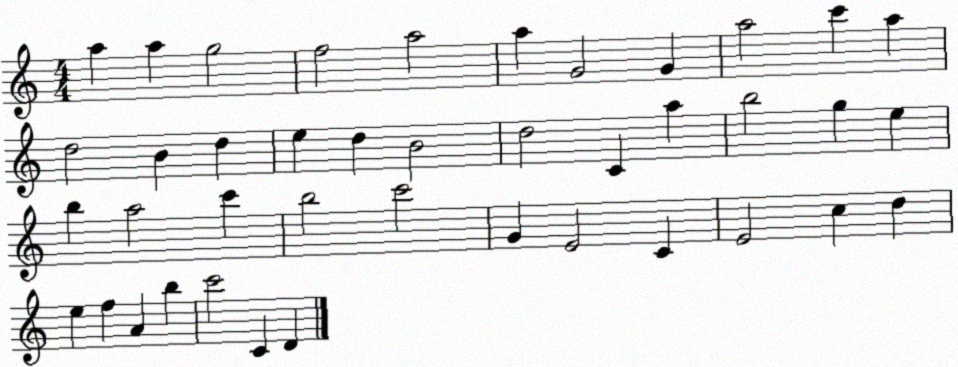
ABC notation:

X:1
T:
M:4/4
L:1/8
K:C
a2 a2 g4 | f4 a4 | a2 G4 G2 | a4 c'2 a2 |
d4 B2 d2 | e2 d2 B4 | d4 C2 a2 | b4 g2 e2 |
b2 a4 c'2 | b4 c'4 | G2 E4 C2 | E4 c2 d2 |
e2 f2 A2 b2 | c'4 C2 D2 |]